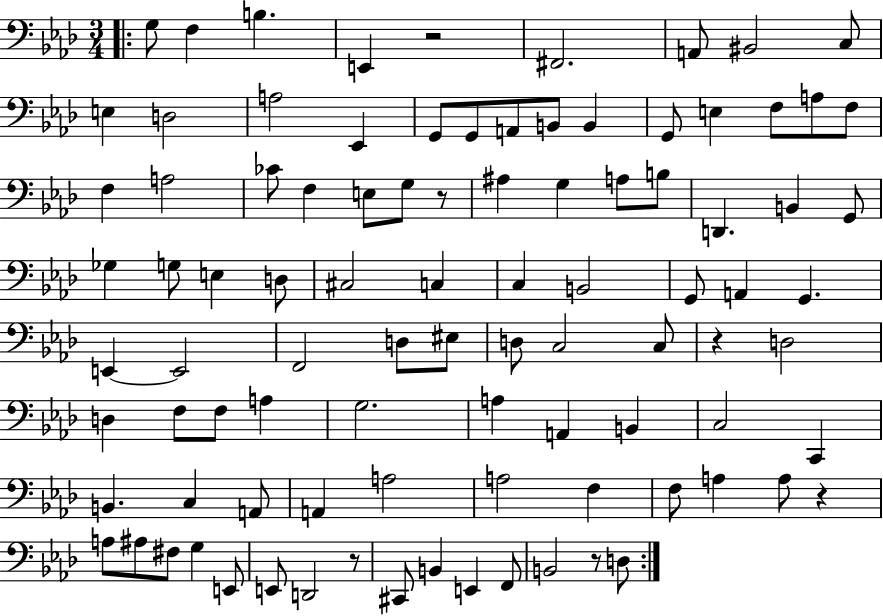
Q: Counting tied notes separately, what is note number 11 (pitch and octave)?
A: A3